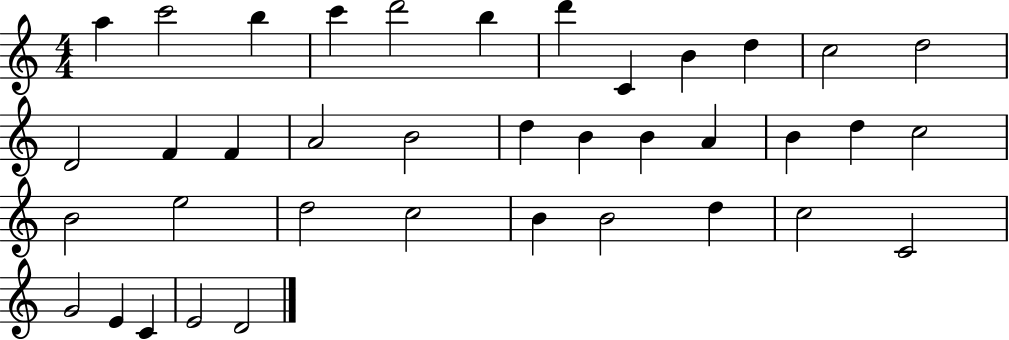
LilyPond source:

{
  \clef treble
  \numericTimeSignature
  \time 4/4
  \key c \major
  a''4 c'''2 b''4 | c'''4 d'''2 b''4 | d'''4 c'4 b'4 d''4 | c''2 d''2 | \break d'2 f'4 f'4 | a'2 b'2 | d''4 b'4 b'4 a'4 | b'4 d''4 c''2 | \break b'2 e''2 | d''2 c''2 | b'4 b'2 d''4 | c''2 c'2 | \break g'2 e'4 c'4 | e'2 d'2 | \bar "|."
}